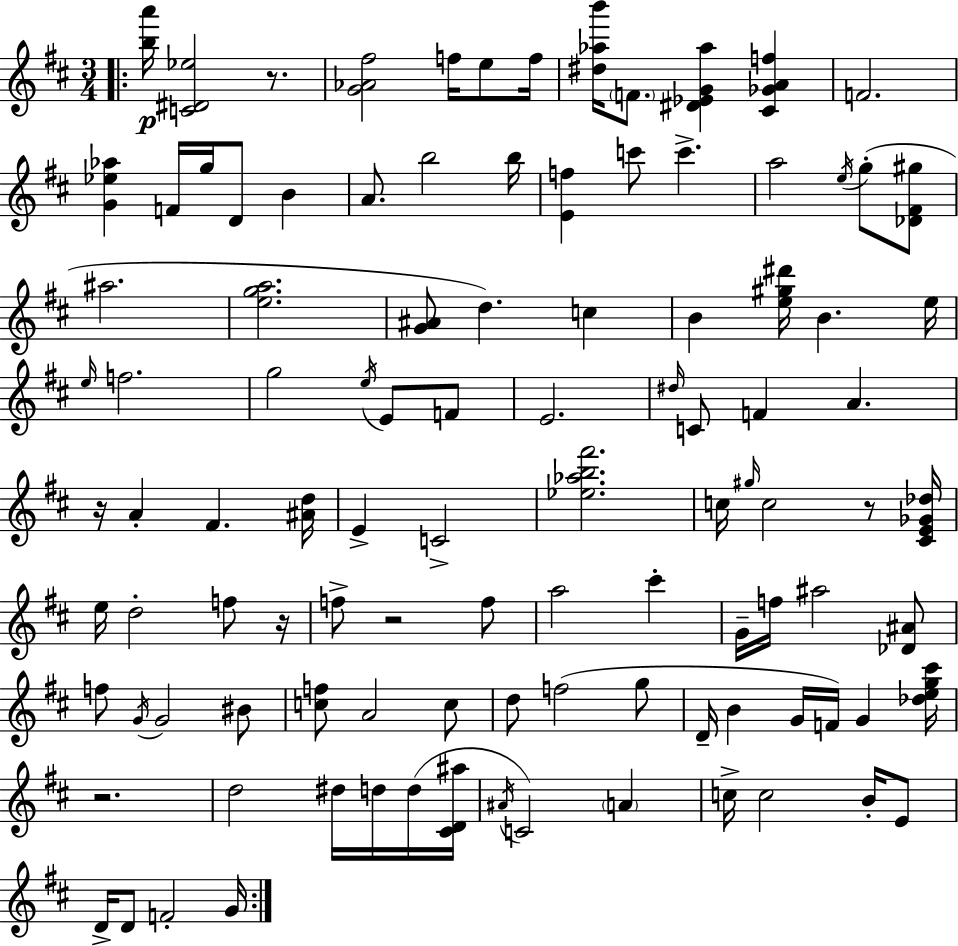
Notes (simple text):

[B5,A6]/s [C4,D#4,Eb5]/h R/e. [G4,Ab4,F#5]/h F5/s E5/e F5/s [D#5,Ab5,B6]/s F4/e. [D#4,Eb4,G4,Ab5]/q [C#4,Gb4,A4,F5]/q F4/h. [G4,Eb5,Ab5]/q F4/s G5/s D4/e B4/q A4/e. B5/h B5/s [E4,F5]/q C6/e C6/q. A5/h {E5/s} G5/e [Db4,F#4,G#5]/e A#5/h. [E5,G5,A5]/h. [G4,A#4]/e D5/q. C5/q B4/q [E5,G#5,D#6]/s B4/q. E5/s {E5/s} F5/h. G5/h {E5/s} E4/e F4/e E4/h. {D#5/s} C4/e F4/q A4/q. R/s A4/q F#4/q. [A#4,D5]/s E4/q C4/h [Eb5,Ab5,B5,F#6]/h. C5/s {G#5/s} C5/h R/e [C#4,E4,Gb4,Db5]/s E5/s D5/h F5/e R/s F5/e R/h F5/e A5/h C#6/q G4/s F5/s A#5/h [Db4,A#4]/e F5/e {G4/s} G4/h B#4/e [C5,F5]/e A4/h C5/e D5/e F5/h G5/e D4/s B4/q G4/s F4/s G4/q [Db5,E5,G5,C#6]/s R/h. D5/h D#5/s D5/s D5/s [C#4,D4,A#5]/s {A#4/s} C4/h A4/q C5/s C5/h B4/s E4/e D4/s D4/e F4/h G4/s